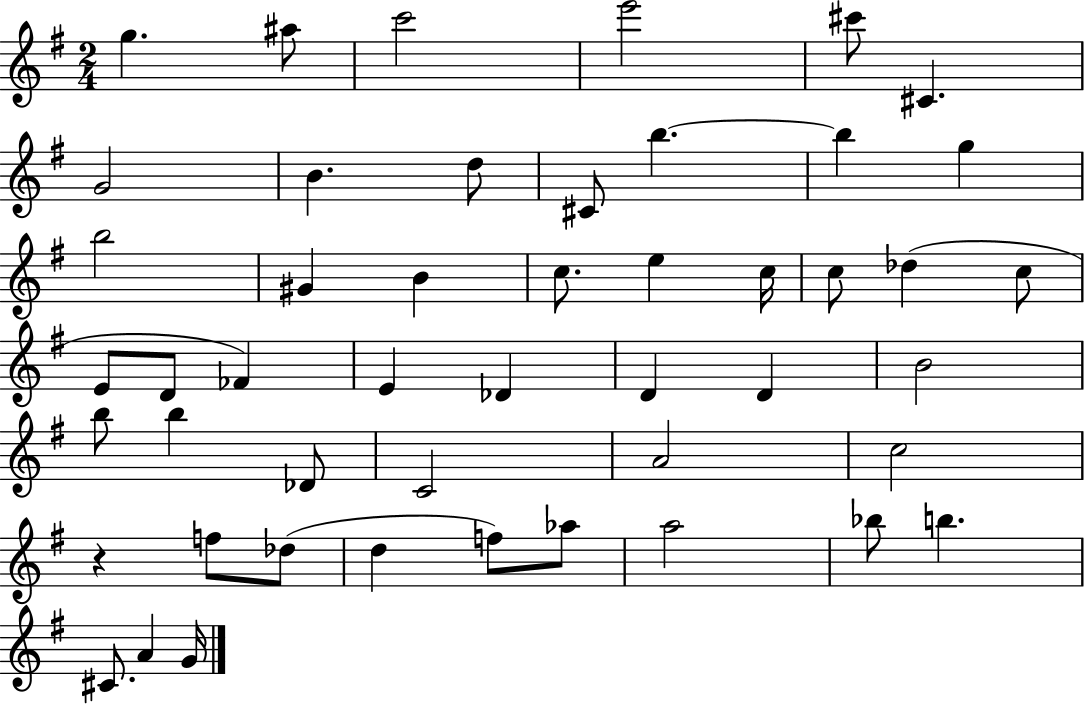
{
  \clef treble
  \numericTimeSignature
  \time 2/4
  \key g \major
  g''4. ais''8 | c'''2 | e'''2 | cis'''8 cis'4. | \break g'2 | b'4. d''8 | cis'8 b''4.~ | b''4 g''4 | \break b''2 | gis'4 b'4 | c''8. e''4 c''16 | c''8 des''4( c''8 | \break e'8 d'8 fes'4) | e'4 des'4 | d'4 d'4 | b'2 | \break b''8 b''4 des'8 | c'2 | a'2 | c''2 | \break r4 f''8 des''8( | d''4 f''8) aes''8 | a''2 | bes''8 b''4. | \break cis'8. a'4 g'16 | \bar "|."
}